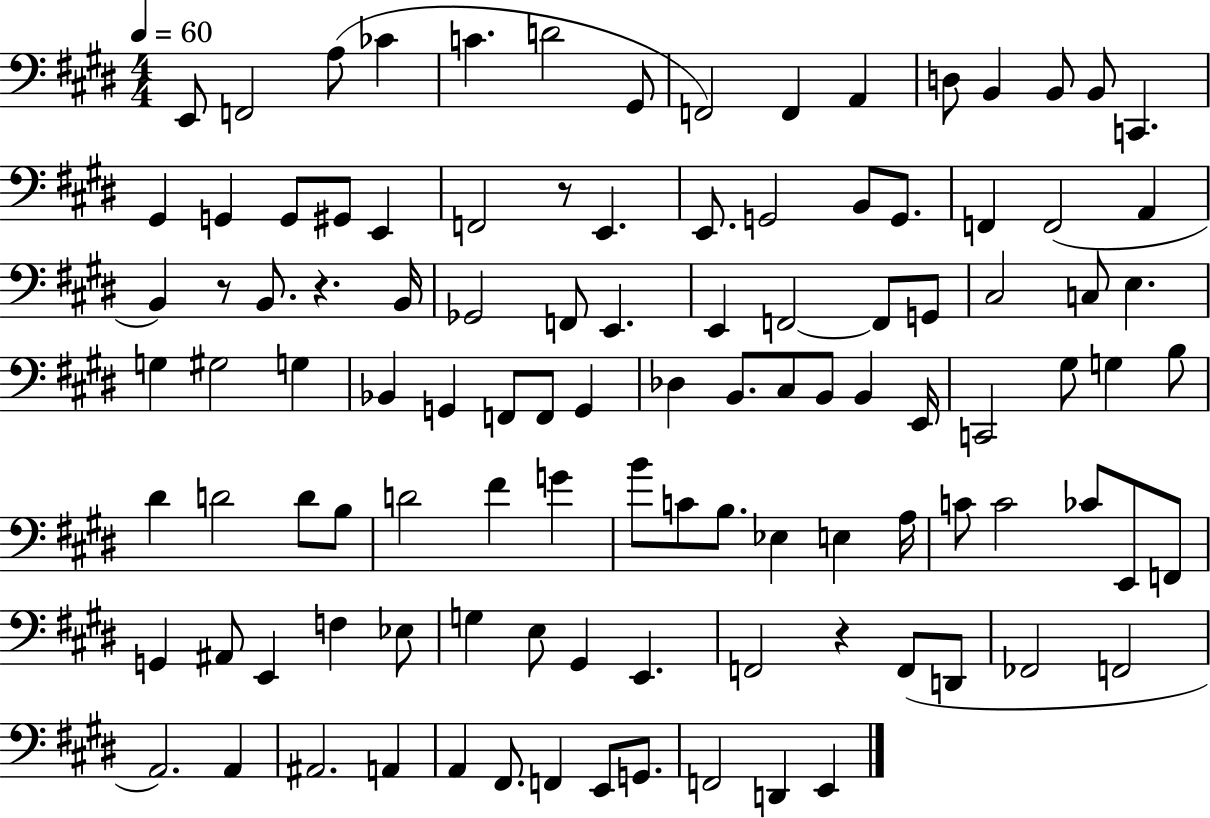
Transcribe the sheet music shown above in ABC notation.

X:1
T:
M:4/4
L:1/8
Q:1/4=60
K:E clef=bass
E,, =F,,4 (A, _C2 | =C3 =D4 G,, | =F,,4) =F,,2 A,,2 | =D, B,,2 B,, B,, =C,,3 |
G,,2 =G,,2 =G,, ^G,, E,,2 | =F,,4 z E,,3 | E,,3/2 =G,,4 B,, =G,,3/2 | =F,,2 (=F,,4 A,,2 |
B,,2) z B,,3/2 z3 B,,/2 | _G,,4 =F,, E,,3 | E,,2 =F,,4- =F,, =G,, | C,4 =C, E,3 |
=G,2 ^G,4 =G,2 | _B,,2 =G,,2 =F,, =F,, =G,,2 | _D,2 B,,3/2 C, B,, B,,2 E,,/2 | =C,,4 G, =G,2 B, |
D2 =D4 =D B, | =D4 F2 =G2 | B =C B,3/2 _E,2 =E,2 A,/2 | =C =C4 _C E,, =F,, |
=G,,2 ^A,, E,,2 =F,2 _E, | =G,2 E, ^G,,2 E,,3 | =F,,4 z2 (=F,, =D,, | _F,,4 =F,,4 |
A,,6) A,,2 | ^A,,6 =A,,2 | A,,2 F,,3/2 =F,,2 E,, =G,,3/2 | =F,,4 =D,,2 E,,2 |]